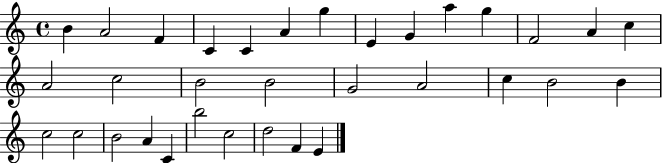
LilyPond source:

{
  \clef treble
  \time 4/4
  \defaultTimeSignature
  \key c \major
  b'4 a'2 f'4 | c'4 c'4 a'4 g''4 | e'4 g'4 a''4 g''4 | f'2 a'4 c''4 | \break a'2 c''2 | b'2 b'2 | g'2 a'2 | c''4 b'2 b'4 | \break c''2 c''2 | b'2 a'4 c'4 | b''2 c''2 | d''2 f'4 e'4 | \break \bar "|."
}